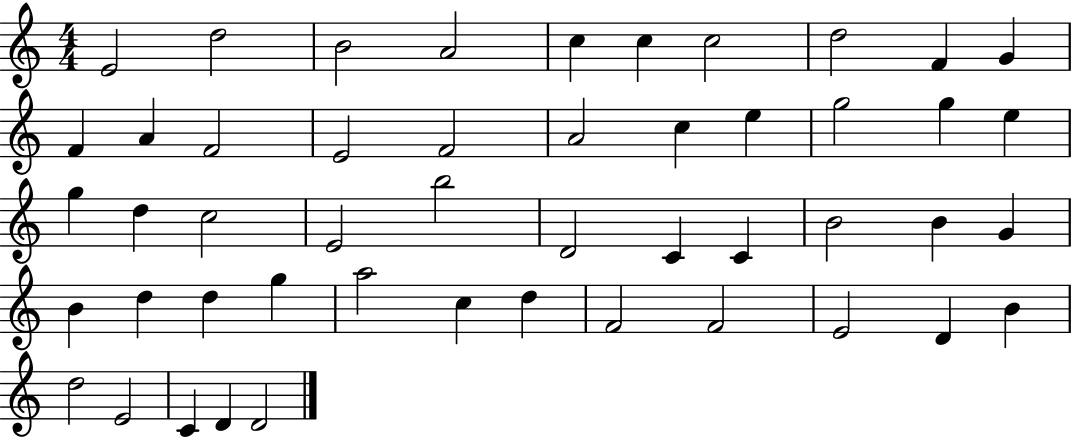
X:1
T:
M:4/4
L:1/8
K:C
E4 d4 | B4 A4 | c2 c2 c4 | d4 F2 G2 |
F2 A2 F4 | E4 F4 | A4 c2 e2 | g4 g2 e2 |
g2 d2 c4 | E4 b4 | D4 C2 C2 | B4 B2 G2 |
B2 d2 d2 g2 | a4 c2 d2 | F4 F4 | E4 D2 B2 |
d4 E4 | C2 D2 D4 |]